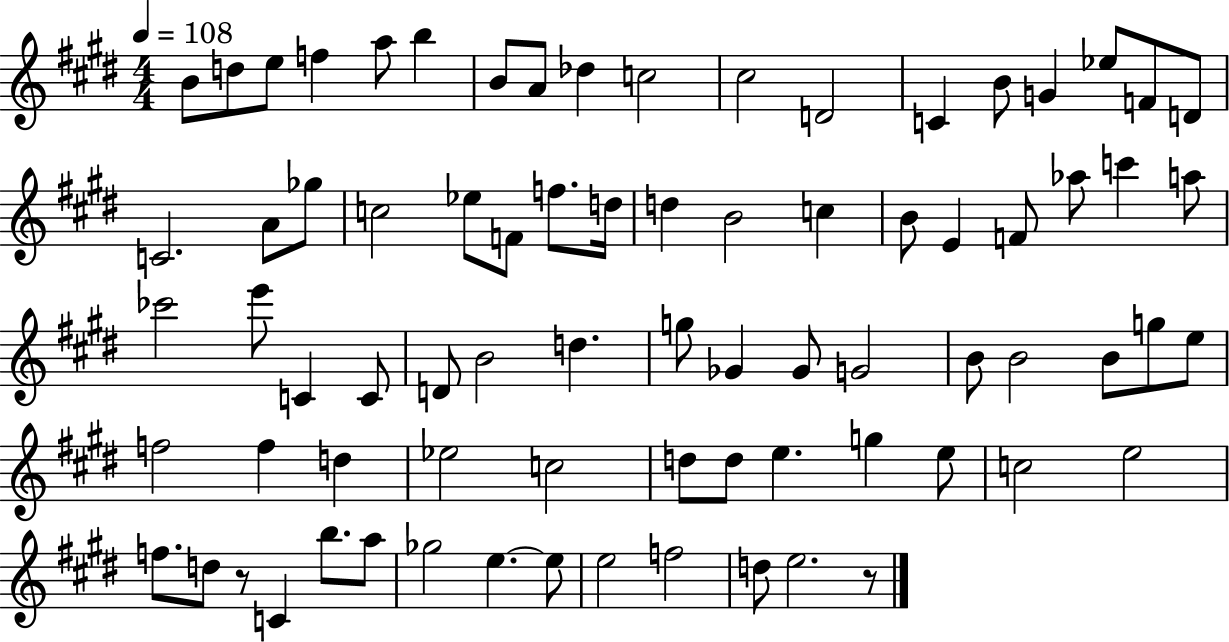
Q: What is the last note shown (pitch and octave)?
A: E5